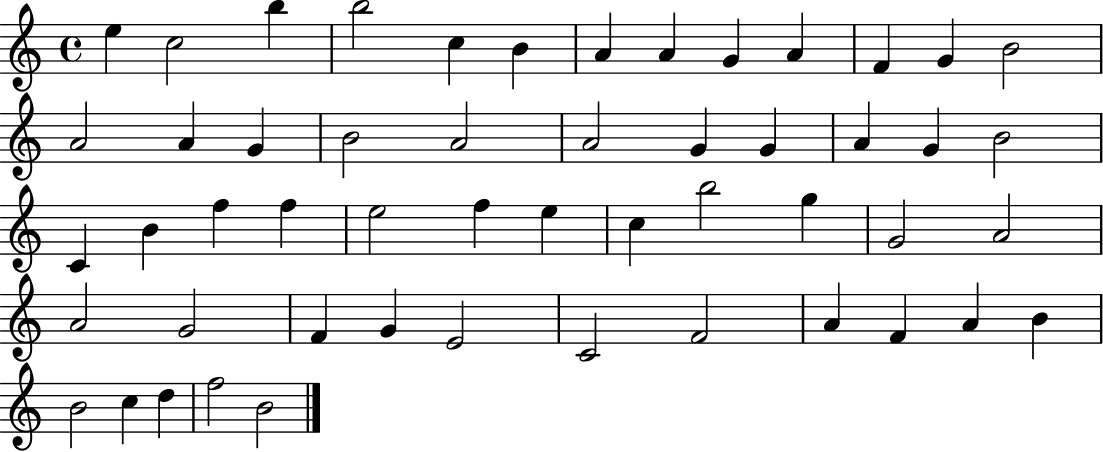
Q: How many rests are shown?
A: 0